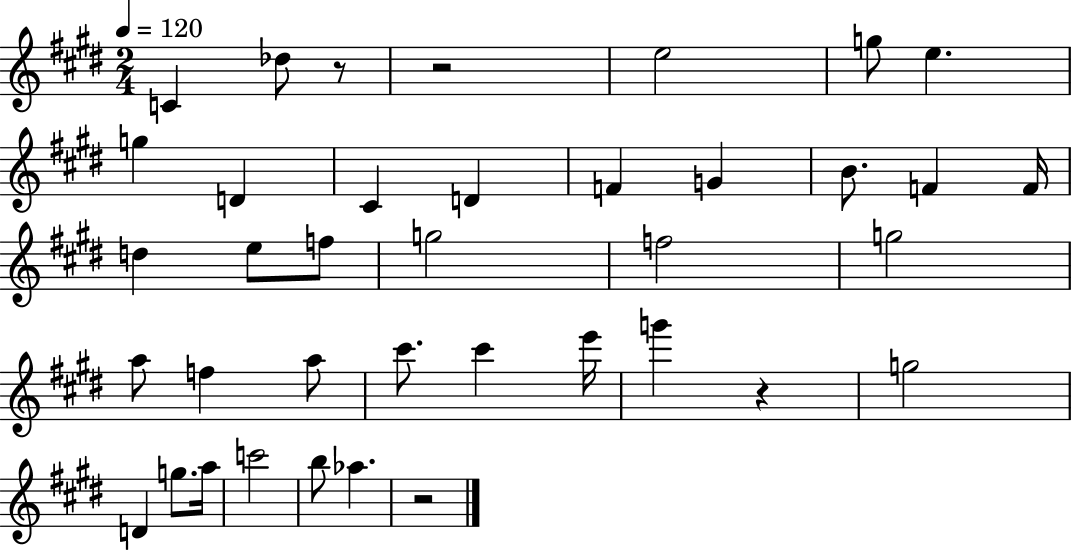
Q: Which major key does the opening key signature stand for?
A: E major